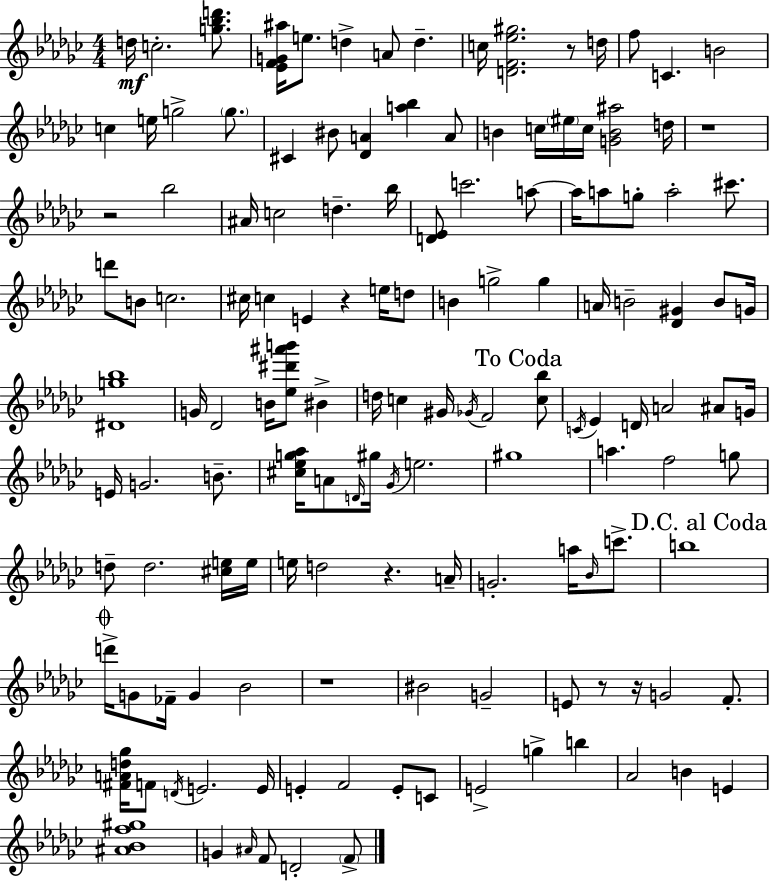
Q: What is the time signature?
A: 4/4